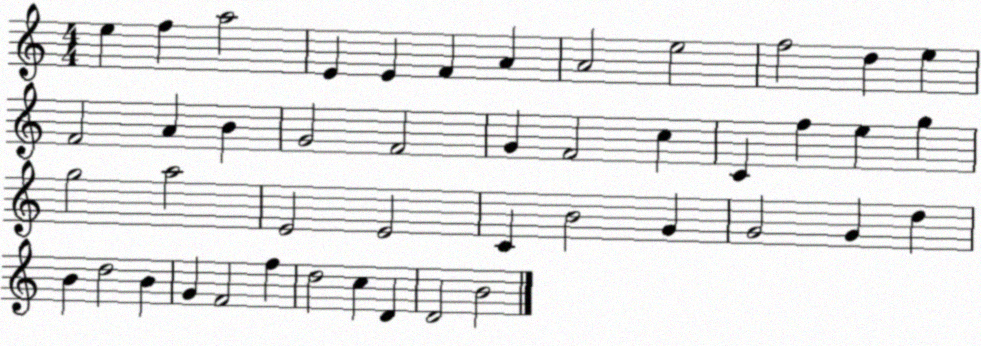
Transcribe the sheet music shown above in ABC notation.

X:1
T:
M:4/4
L:1/8
K:C
e2 f2 a4 | E2 E2 F2 A2 | A4 e4 | f4 d2 e2 |
F4 A2 B2 | G4 F4 | G2 F4 c2 | C2 f2 e2 g2 |
g4 a4 | E4 E4 | C2 B4 G2 | G4 G2 d2 |
B2 d4 B2 | G2 F4 f2 | d4 c2 D2 | D4 B4 |]